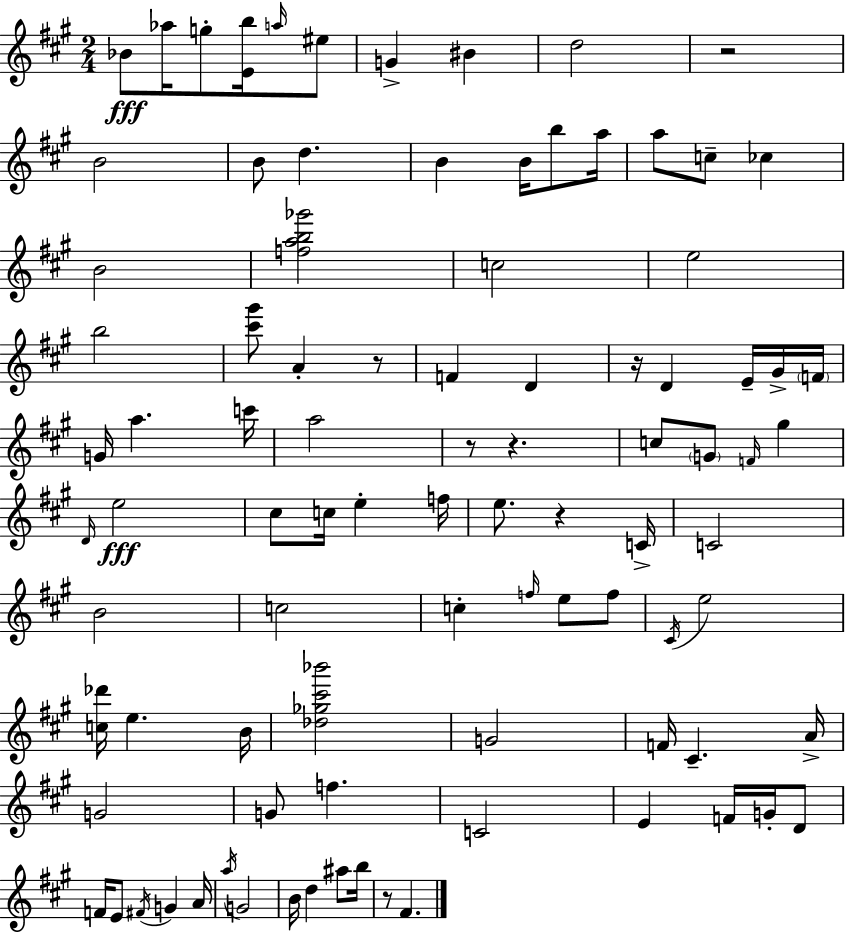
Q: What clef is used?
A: treble